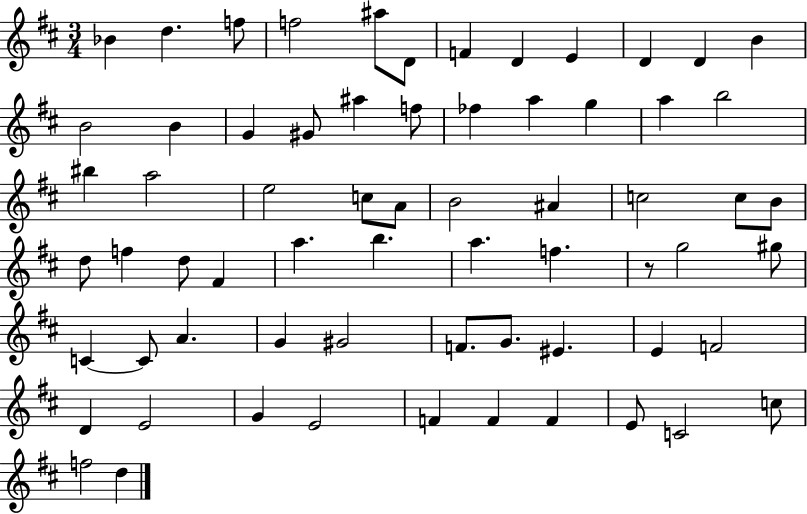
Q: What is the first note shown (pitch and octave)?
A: Bb4